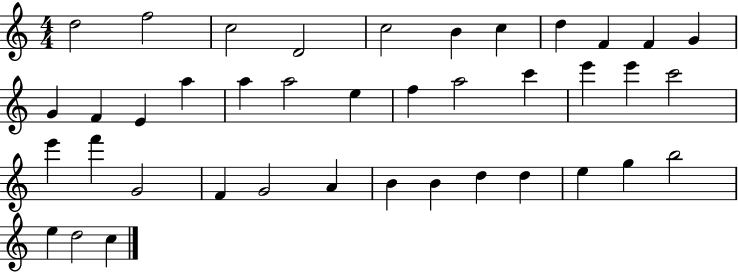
D5/h F5/h C5/h D4/h C5/h B4/q C5/q D5/q F4/q F4/q G4/q G4/q F4/q E4/q A5/q A5/q A5/h E5/q F5/q A5/h C6/q E6/q E6/q C6/h E6/q F6/q G4/h F4/q G4/h A4/q B4/q B4/q D5/q D5/q E5/q G5/q B5/h E5/q D5/h C5/q